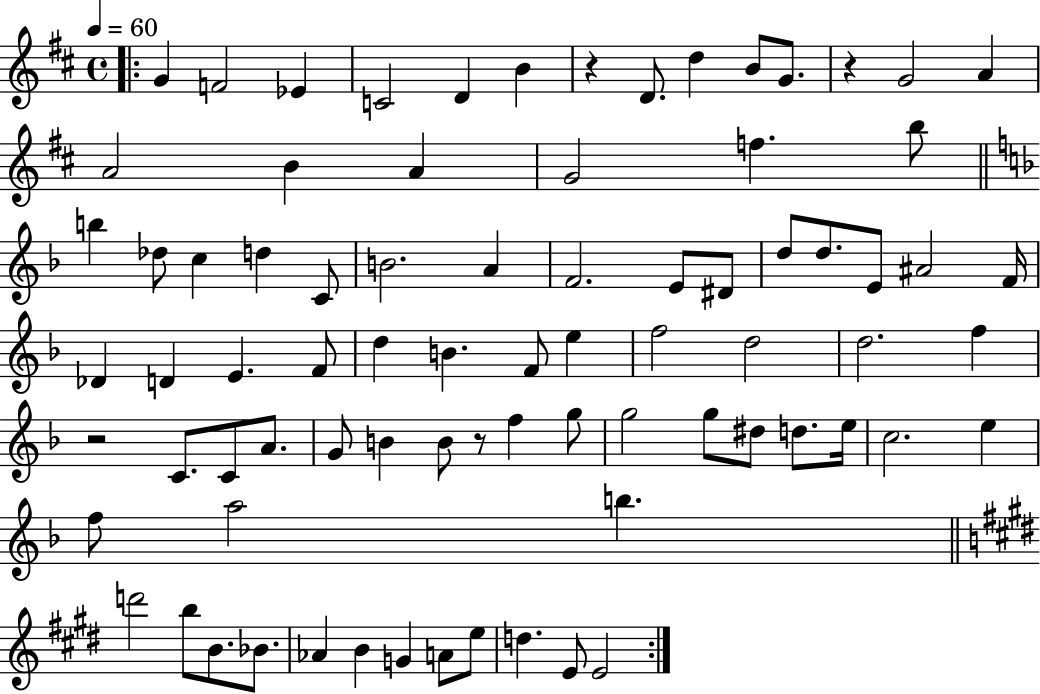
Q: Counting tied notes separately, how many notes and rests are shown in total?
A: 79